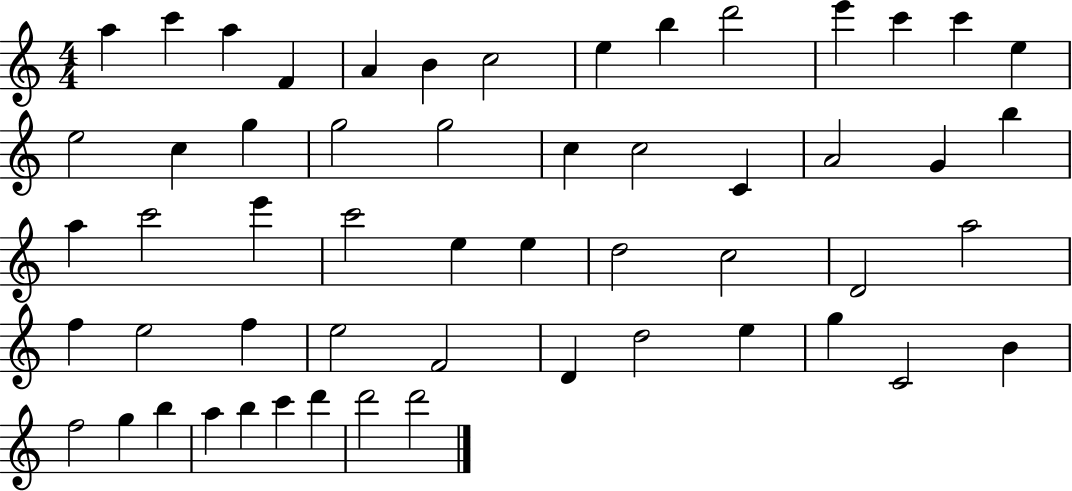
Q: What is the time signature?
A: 4/4